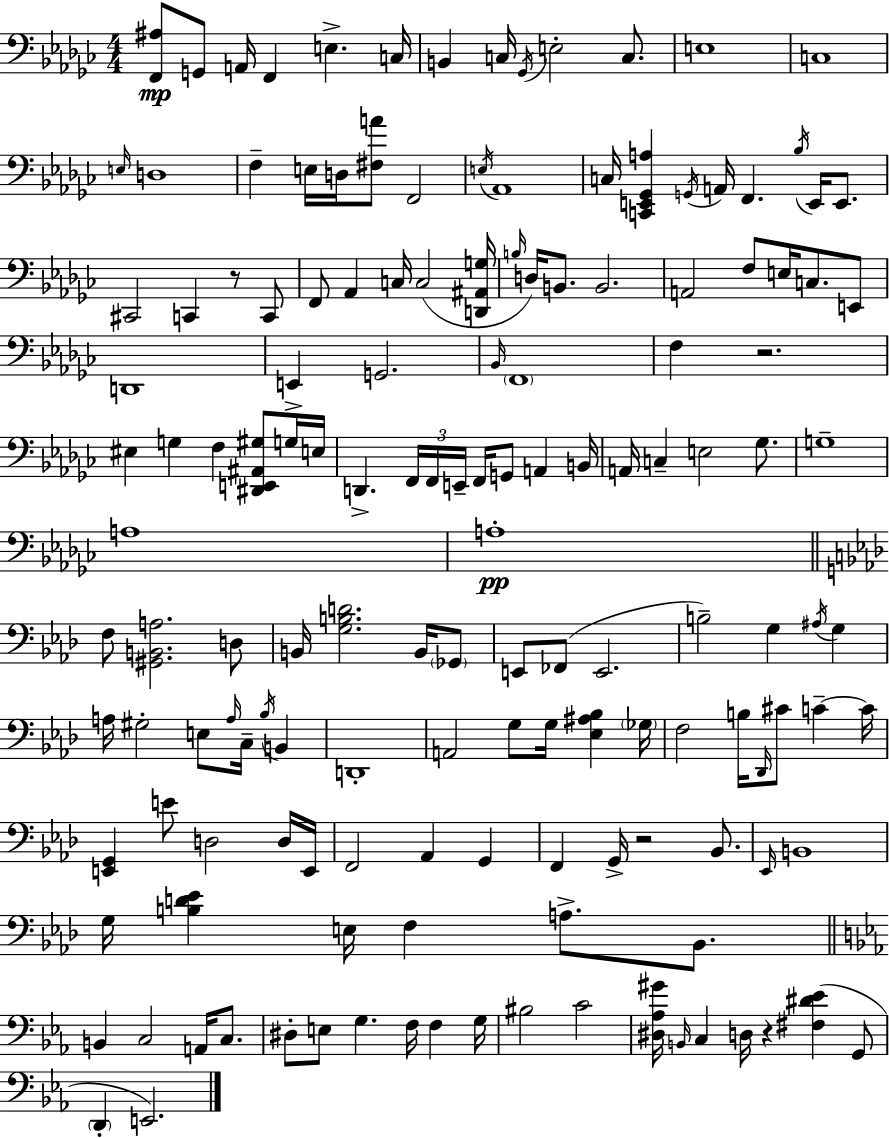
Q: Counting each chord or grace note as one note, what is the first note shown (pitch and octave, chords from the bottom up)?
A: [F2,A#3]